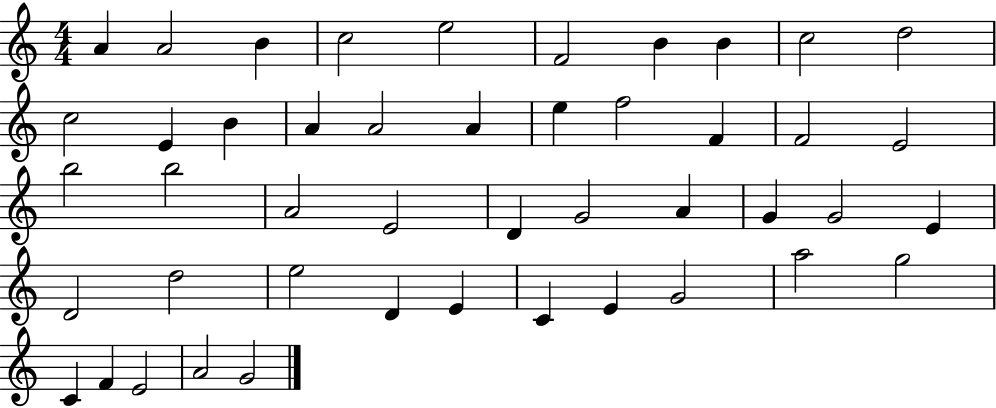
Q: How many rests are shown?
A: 0